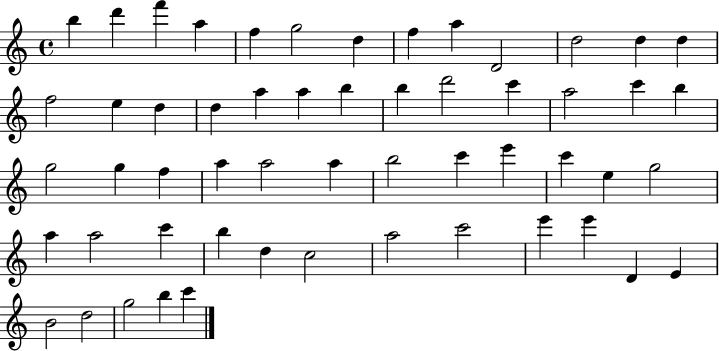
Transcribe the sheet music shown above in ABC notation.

X:1
T:
M:C
L:1/8
K:C
b2 d'2 f'2 a2 | f2 g4 d2 | f2 a2 D4 | d4 d2 d2 |
f4 e2 d2 | d2 a2 a2 b2 | b2 d'4 c'2 | a4 c'2 b2 |
g4 g2 f2 | a2 a4 a2 | b4 c'2 e'2 | c'2 e2 g4 |
a2 a4 c'2 | b2 d2 c4 | a4 c'4 | e'2 e'2 D2 E2 |
B4 d4 | g4 b2 c'2 |]